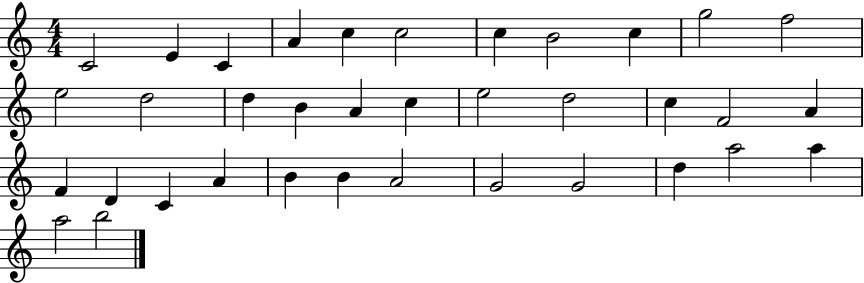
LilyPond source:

{
  \clef treble
  \numericTimeSignature
  \time 4/4
  \key c \major
  c'2 e'4 c'4 | a'4 c''4 c''2 | c''4 b'2 c''4 | g''2 f''2 | \break e''2 d''2 | d''4 b'4 a'4 c''4 | e''2 d''2 | c''4 f'2 a'4 | \break f'4 d'4 c'4 a'4 | b'4 b'4 a'2 | g'2 g'2 | d''4 a''2 a''4 | \break a''2 b''2 | \bar "|."
}